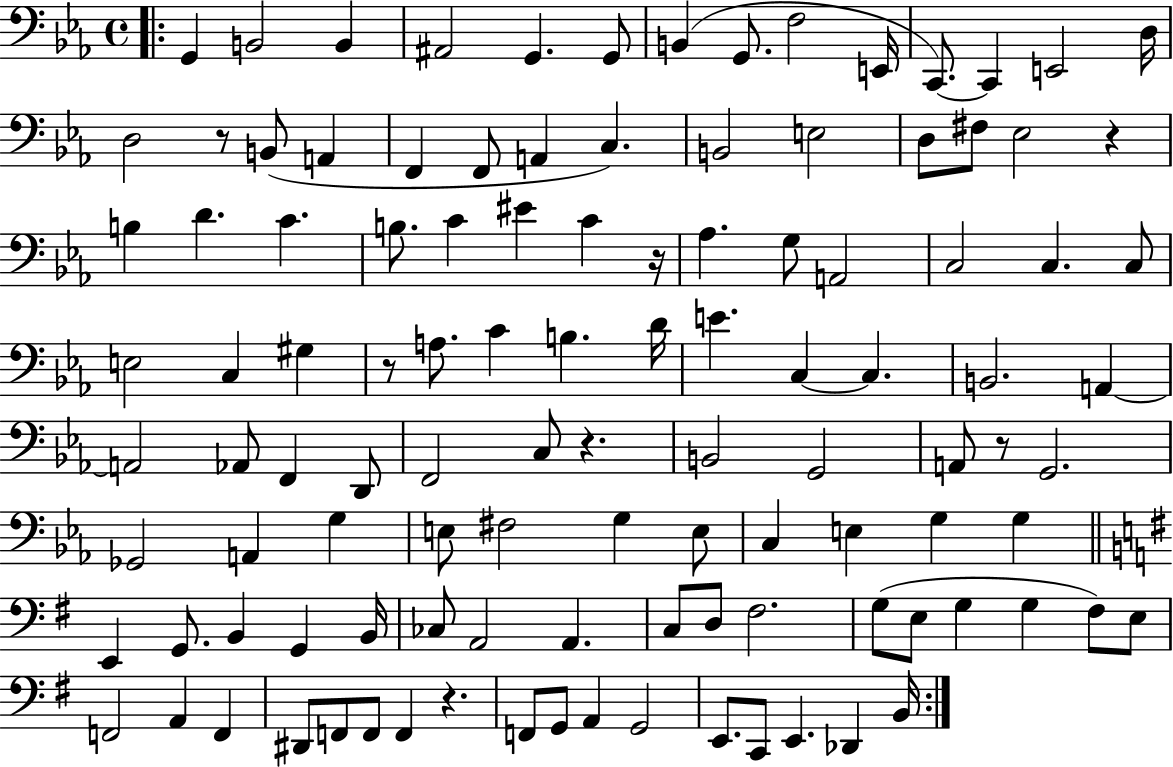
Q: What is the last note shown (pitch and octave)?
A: B2